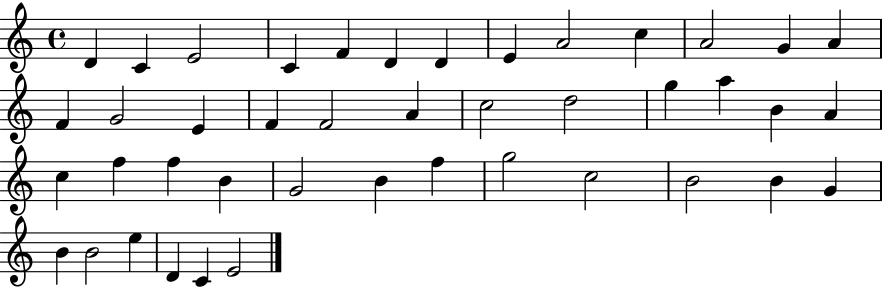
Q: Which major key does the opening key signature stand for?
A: C major